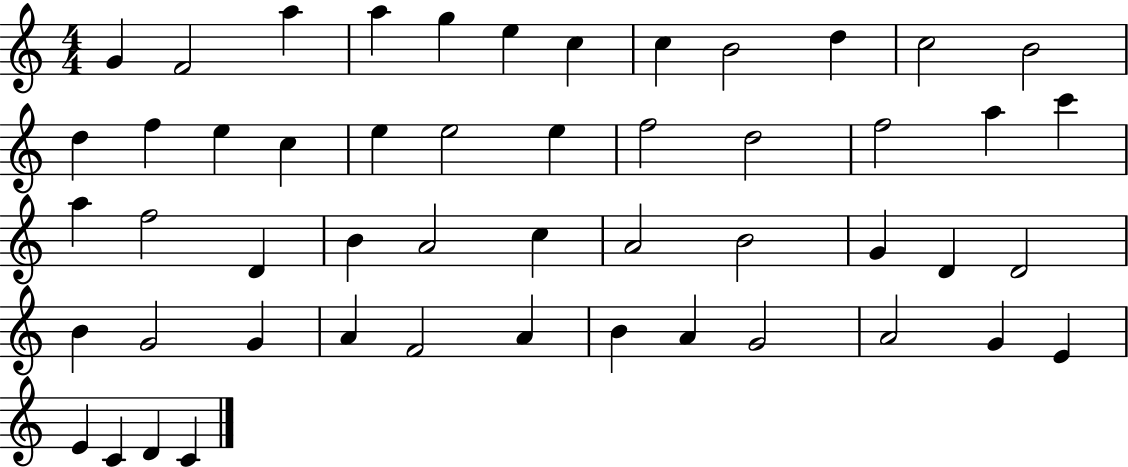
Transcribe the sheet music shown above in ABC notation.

X:1
T:
M:4/4
L:1/8
K:C
G2 F4 a2 | a2 g2 e2 c2 | c2 B4 d2 | c4 B4 |
d2 f2 e2 c2 | e2 e4 e2 | f4 d4 | f4 a2 c'2 |
a2 f4 D2 | B2 A4 c2 | A4 B4 | G2 D2 D4 |
B2 G4 G2 | A2 F4 A2 | B2 A2 G4 | A4 G2 E2 |
E2 C2 D2 C2 |]